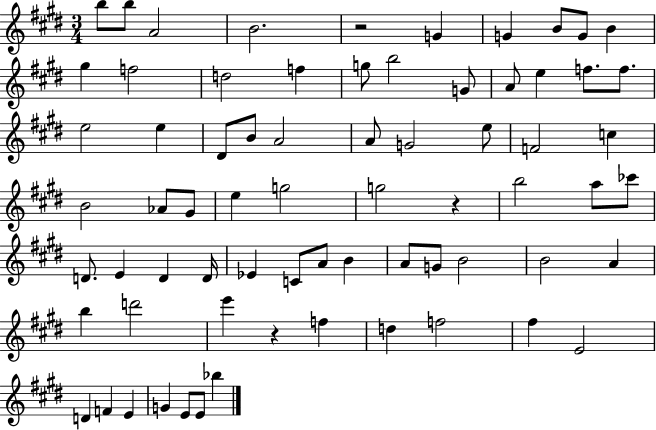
{
  \clef treble
  \numericTimeSignature
  \time 3/4
  \key e \major
  b''8 b''8 a'2 | b'2. | r2 g'4 | g'4 b'8 g'8 b'4 | \break gis''4 f''2 | d''2 f''4 | g''8 b''2 g'8 | a'8 e''4 f''8. f''8. | \break e''2 e''4 | dis'8 b'8 a'2 | a'8 g'2 e''8 | f'2 c''4 | \break b'2 aes'8 gis'8 | e''4 g''2 | g''2 r4 | b''2 a''8 ces'''8 | \break d'8. e'4 d'4 d'16 | ees'4 c'8 a'8 b'4 | a'8 g'8 b'2 | b'2 a'4 | \break b''4 d'''2 | e'''4 r4 f''4 | d''4 f''2 | fis''4 e'2 | \break d'4 f'4 e'4 | g'4 e'8 e'8 bes''4 | \bar "|."
}